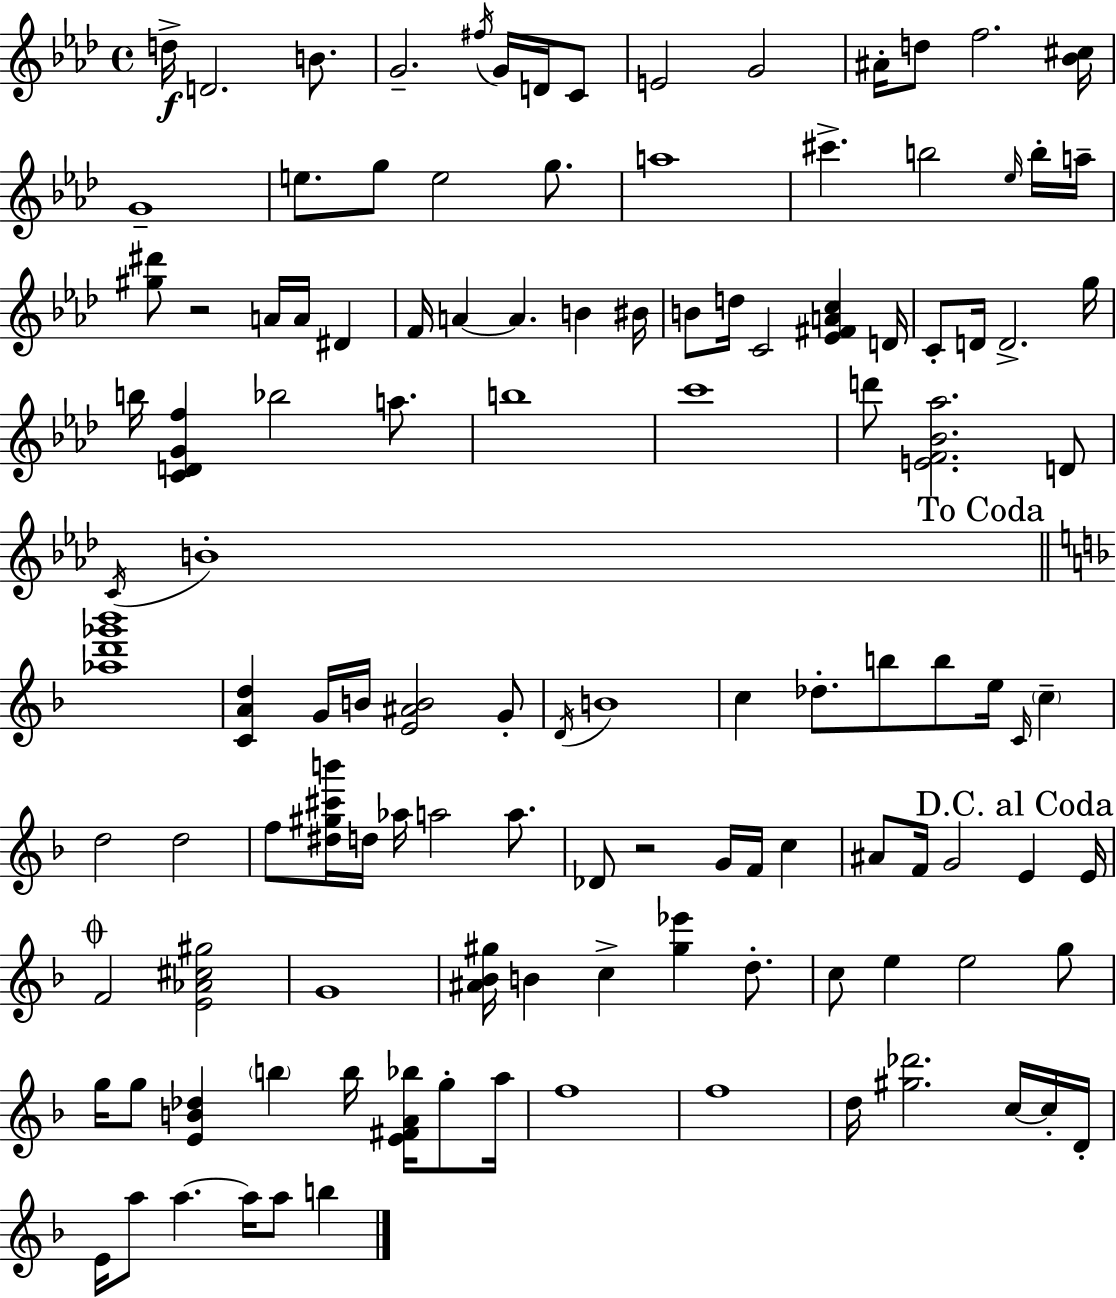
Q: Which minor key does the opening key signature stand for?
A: F minor